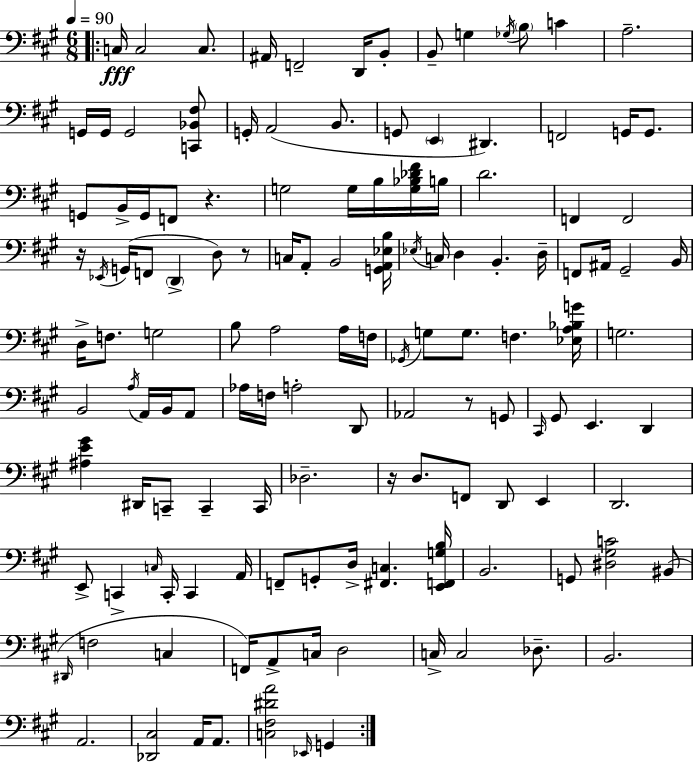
C3/s C3/h C3/e. A#2/s F2/h D2/s B2/e B2/e G3/q {Gb3/s} B3/e C4/q A3/h. G2/s G2/s G2/h [C2,Bb2,F#3]/e G2/s A2/h B2/e. G2/e E2/q D#2/q. F2/h G2/s G2/e. G2/e B2/s G2/s F2/e R/q. G3/h G3/s B3/s [G3,Bb3,Db4,F#4]/s B3/s D4/h. F2/q F2/h R/s {Eb2/s} G2/s F2/e D2/q D3/e R/e C3/s A2/e B2/h [G2,A2,Eb3,B3]/s {Eb3/s} C3/s D3/q B2/q. D3/s F2/e A#2/s G#2/h B2/s D3/s F3/e. G3/h B3/e A3/h A3/s F3/s {Gb2/s} G3/e G3/e. F3/q. [Eb3,A3,Bb3,G4]/s G3/h. B2/h {A3/s} A2/s B2/s A2/e Ab3/s F3/s A3/h D2/e Ab2/h R/e G2/e {C#2/s} G#2/e E2/q. D2/q [A#3,E4,G#4]/q D#2/s C2/e C2/q C2/s Db3/h. R/s D3/e. F2/e D2/e E2/q D2/h. E2/e C2/q {C3/s} C2/s C2/q A2/s F2/e G2/e D3/s [F#2,C3]/q. [E2,F2,G3,B3]/s B2/h. G2/e [D#3,G#3,C4]/h B#2/e {D#2/s} F3/h C3/q F2/s A2/e C3/s D3/h C3/s C3/h Db3/e. B2/h. A2/h. [Db2,C#3]/h A2/s A2/e. [C3,F#3,D#4,A4]/h {Eb2/s} G2/q